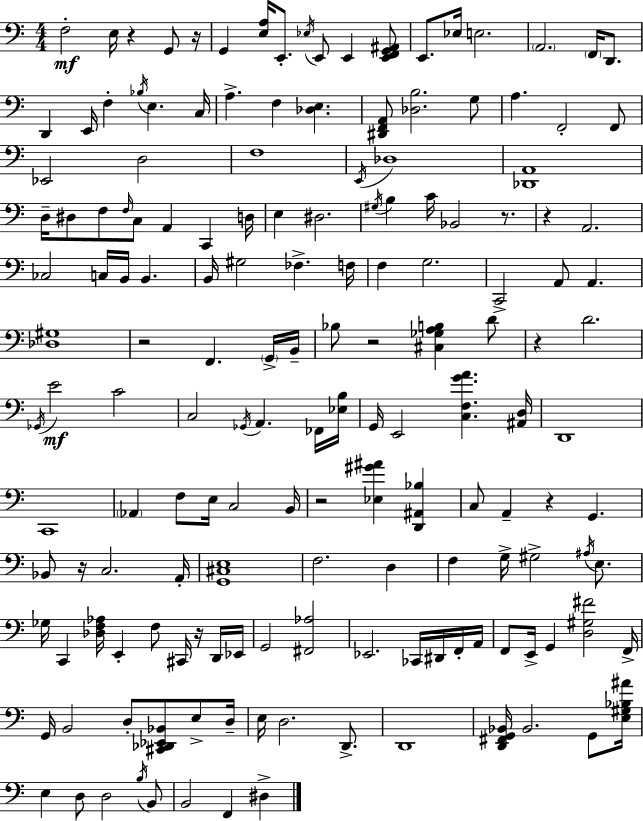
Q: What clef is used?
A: bass